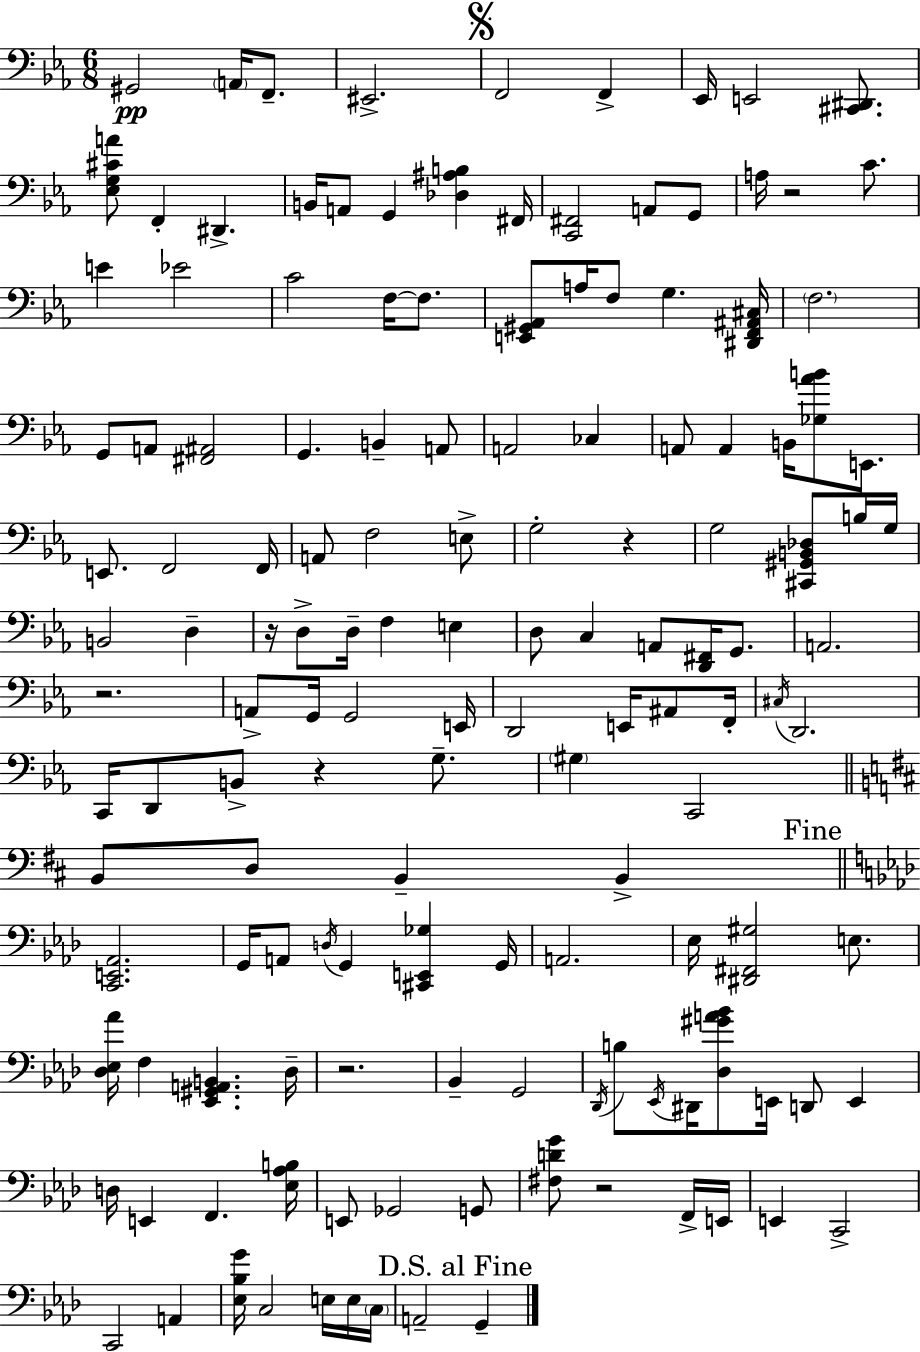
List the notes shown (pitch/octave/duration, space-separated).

G#2/h A2/s F2/e. E#2/h. F2/h F2/q Eb2/s E2/h [C#2,D#2]/e. [Eb3,G3,C#4,A4]/e F2/q D#2/q. B2/s A2/e G2/q [Db3,A#3,B3]/q F#2/s [C2,F#2]/h A2/e G2/e A3/s R/h C4/e. E4/q Eb4/h C4/h F3/s F3/e. [E2,G#2,Ab2]/e A3/s F3/e G3/q. [D#2,F2,A#2,C#3]/s F3/h. G2/e A2/e [F#2,A#2]/h G2/q. B2/q A2/e A2/h Cb3/q A2/e A2/q B2/s [Gb3,Ab4,B4]/e E2/e. E2/e. F2/h F2/s A2/e F3/h E3/e G3/h R/q G3/h [C#2,G#2,B2,Db3]/e B3/s G3/s B2/h D3/q R/s D3/e D3/s F3/q E3/q D3/e C3/q A2/e [D2,F#2]/s G2/e. A2/h. R/h. A2/e G2/s G2/h E2/s D2/h E2/s A#2/e F2/s {C#3/s} D2/h. C2/s D2/e B2/e R/q G3/e. G#3/q C2/h B2/e D3/e B2/q B2/q [C2,E2,Ab2]/h. G2/s A2/e {D3/s} G2/q [C#2,E2,Gb3]/q G2/s A2/h. Eb3/s [D#2,F#2,G#3]/h E3/e. [Db3,Eb3,Ab4]/s F3/q [Eb2,G#2,A2,B2]/q. Db3/s R/h. Bb2/q G2/h {Db2/s} B3/e {Eb2/s} D#2/s [Db3,G#4,A4,Bb4]/e E2/s D2/e E2/q D3/s E2/q F2/q. [Eb3,Ab3,B3]/s E2/e Gb2/h G2/e [F#3,D4,G4]/e R/h F2/s E2/s E2/q C2/h C2/h A2/q [Eb3,Bb3,G4]/s C3/h E3/s E3/s C3/s A2/h G2/q